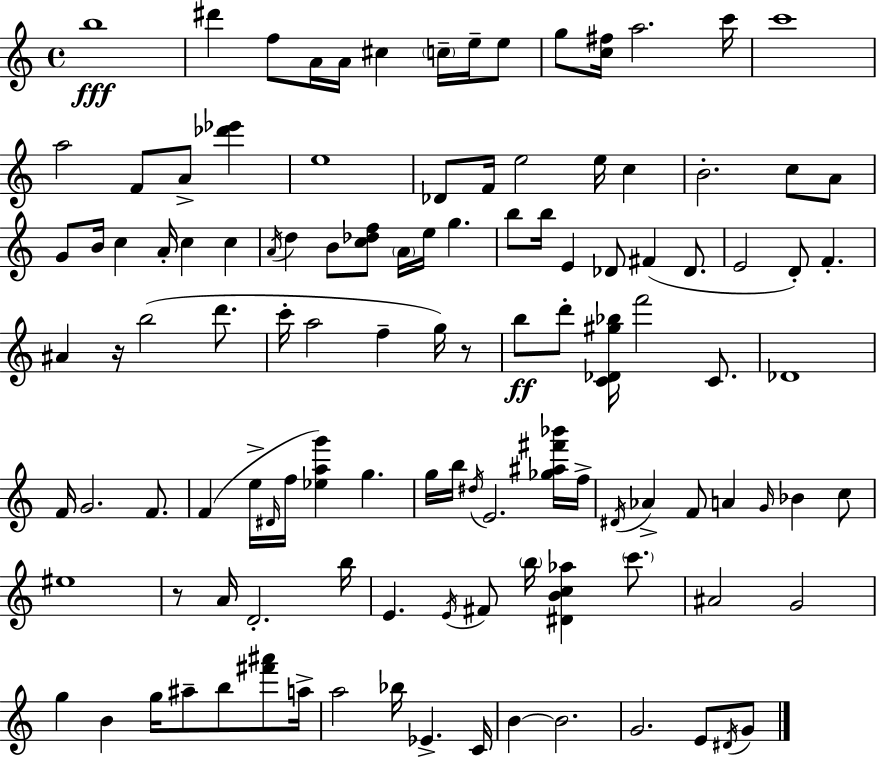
X:1
T:
M:C
L:1/8
K:C
!fff!b8 | ^d'2 f A/2 A/2 ^c2 !tenuto!=c/2 !tenuto!e/2 e | g [c^f]/2 a6 c'/2 | c'8 |
a4 F !accent!A [_d'_e']2 | e8 | _D F/2 e4 e/2 c2 | .B6 c A |
G B/2 c2 .A/2 c2 c2 | {/A/2} d2 B [c_df] A/2 e/2 g3 | b b/2 E2 _D (^F2 _D3/2 | E4 .D) .F3 |
^A2 z/2 (b4 d'3/2 | .c'/2 a4 !tenuto!f2 g/2) z | !ff!b .d' [C_D^g_b]/2 f'4 C3/2 | _D8 |
F/2 G6 F3/2 | (F2 !accent!e/2 {^D/2} f/2 [_eag']2) g3 | g/2 b/2 {/^d/2} E6 [_g^a^f'_b']/2 !accent!=f/2 | {/^D/2} !accent!_A2 F =A2 {G/2} _B2 c |
^e8 | z A/2 .D6 b/2 | E3 {/E/2} ^F b/2 [^DBc_a]2 c'3/2 | ^A4 G4 |
g2 B2 g/2 !tenuto!^a b [^f'^a'] !accent!=a/2 | a4 _b/2 !accent!_E3 C/2 | B2- B6 | G6 E {/^D/2} G |]